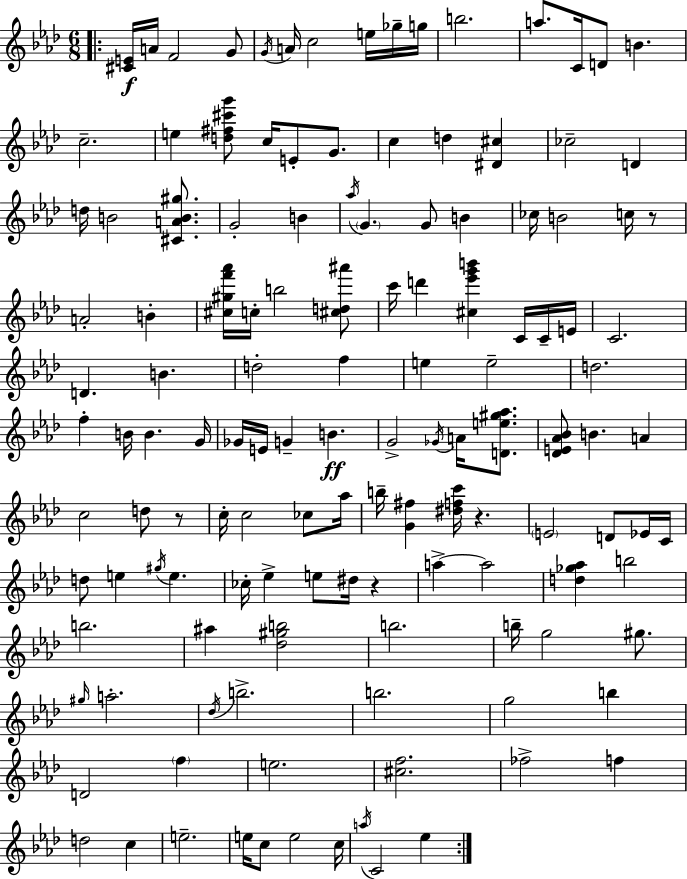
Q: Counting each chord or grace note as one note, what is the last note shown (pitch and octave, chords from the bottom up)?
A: Eb5